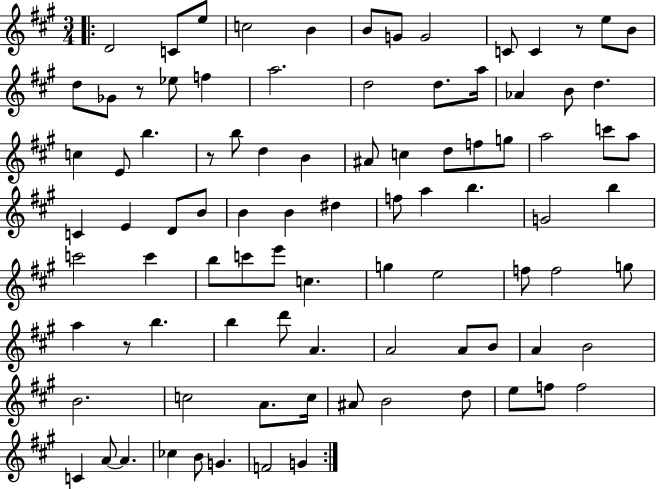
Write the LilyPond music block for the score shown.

{
  \clef treble
  \numericTimeSignature
  \time 3/4
  \key a \major
  \repeat volta 2 { \bar ".|:" d'2 c'8 e''8 | c''2 b'4 | b'8 g'8 g'2 | c'8 c'4 r8 e''8 b'8 | \break d''8 ges'8 r8 ees''8 f''4 | a''2. | d''2 d''8. a''16 | aes'4 b'8 d''4. | \break c''4 e'8 b''4. | r8 b''8 d''4 b'4 | ais'8 c''4 d''8 f''8 g''8 | a''2 c'''8 a''8 | \break c'4 e'4 d'8 b'8 | b'4 b'4 dis''4 | f''8 a''4 b''4. | g'2 b''4 | \break c'''2 c'''4 | b''8 c'''8 e'''8 c''4. | g''4 e''2 | f''8 f''2 g''8 | \break a''4 r8 b''4. | b''4 d'''8 a'4. | a'2 a'8 b'8 | a'4 b'2 | \break b'2. | c''2 a'8. c''16 | ais'8 b'2 d''8 | e''8 f''8 f''2 | \break c'4 a'8~ a'4. | ces''4 b'8 g'4. | f'2 g'4 | }
}